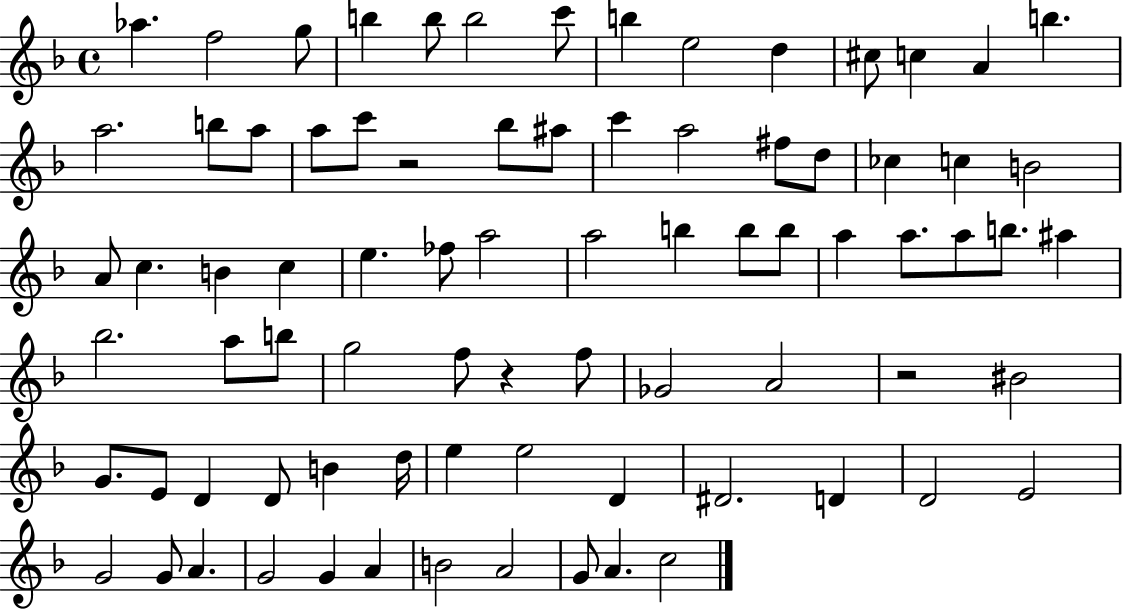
{
  \clef treble
  \time 4/4
  \defaultTimeSignature
  \key f \major
  aes''4. f''2 g''8 | b''4 b''8 b''2 c'''8 | b''4 e''2 d''4 | cis''8 c''4 a'4 b''4. | \break a''2. b''8 a''8 | a''8 c'''8 r2 bes''8 ais''8 | c'''4 a''2 fis''8 d''8 | ces''4 c''4 b'2 | \break a'8 c''4. b'4 c''4 | e''4. fes''8 a''2 | a''2 b''4 b''8 b''8 | a''4 a''8. a''8 b''8. ais''4 | \break bes''2. a''8 b''8 | g''2 f''8 r4 f''8 | ges'2 a'2 | r2 bis'2 | \break g'8. e'8 d'4 d'8 b'4 d''16 | e''4 e''2 d'4 | dis'2. d'4 | d'2 e'2 | \break g'2 g'8 a'4. | g'2 g'4 a'4 | b'2 a'2 | g'8 a'4. c''2 | \break \bar "|."
}